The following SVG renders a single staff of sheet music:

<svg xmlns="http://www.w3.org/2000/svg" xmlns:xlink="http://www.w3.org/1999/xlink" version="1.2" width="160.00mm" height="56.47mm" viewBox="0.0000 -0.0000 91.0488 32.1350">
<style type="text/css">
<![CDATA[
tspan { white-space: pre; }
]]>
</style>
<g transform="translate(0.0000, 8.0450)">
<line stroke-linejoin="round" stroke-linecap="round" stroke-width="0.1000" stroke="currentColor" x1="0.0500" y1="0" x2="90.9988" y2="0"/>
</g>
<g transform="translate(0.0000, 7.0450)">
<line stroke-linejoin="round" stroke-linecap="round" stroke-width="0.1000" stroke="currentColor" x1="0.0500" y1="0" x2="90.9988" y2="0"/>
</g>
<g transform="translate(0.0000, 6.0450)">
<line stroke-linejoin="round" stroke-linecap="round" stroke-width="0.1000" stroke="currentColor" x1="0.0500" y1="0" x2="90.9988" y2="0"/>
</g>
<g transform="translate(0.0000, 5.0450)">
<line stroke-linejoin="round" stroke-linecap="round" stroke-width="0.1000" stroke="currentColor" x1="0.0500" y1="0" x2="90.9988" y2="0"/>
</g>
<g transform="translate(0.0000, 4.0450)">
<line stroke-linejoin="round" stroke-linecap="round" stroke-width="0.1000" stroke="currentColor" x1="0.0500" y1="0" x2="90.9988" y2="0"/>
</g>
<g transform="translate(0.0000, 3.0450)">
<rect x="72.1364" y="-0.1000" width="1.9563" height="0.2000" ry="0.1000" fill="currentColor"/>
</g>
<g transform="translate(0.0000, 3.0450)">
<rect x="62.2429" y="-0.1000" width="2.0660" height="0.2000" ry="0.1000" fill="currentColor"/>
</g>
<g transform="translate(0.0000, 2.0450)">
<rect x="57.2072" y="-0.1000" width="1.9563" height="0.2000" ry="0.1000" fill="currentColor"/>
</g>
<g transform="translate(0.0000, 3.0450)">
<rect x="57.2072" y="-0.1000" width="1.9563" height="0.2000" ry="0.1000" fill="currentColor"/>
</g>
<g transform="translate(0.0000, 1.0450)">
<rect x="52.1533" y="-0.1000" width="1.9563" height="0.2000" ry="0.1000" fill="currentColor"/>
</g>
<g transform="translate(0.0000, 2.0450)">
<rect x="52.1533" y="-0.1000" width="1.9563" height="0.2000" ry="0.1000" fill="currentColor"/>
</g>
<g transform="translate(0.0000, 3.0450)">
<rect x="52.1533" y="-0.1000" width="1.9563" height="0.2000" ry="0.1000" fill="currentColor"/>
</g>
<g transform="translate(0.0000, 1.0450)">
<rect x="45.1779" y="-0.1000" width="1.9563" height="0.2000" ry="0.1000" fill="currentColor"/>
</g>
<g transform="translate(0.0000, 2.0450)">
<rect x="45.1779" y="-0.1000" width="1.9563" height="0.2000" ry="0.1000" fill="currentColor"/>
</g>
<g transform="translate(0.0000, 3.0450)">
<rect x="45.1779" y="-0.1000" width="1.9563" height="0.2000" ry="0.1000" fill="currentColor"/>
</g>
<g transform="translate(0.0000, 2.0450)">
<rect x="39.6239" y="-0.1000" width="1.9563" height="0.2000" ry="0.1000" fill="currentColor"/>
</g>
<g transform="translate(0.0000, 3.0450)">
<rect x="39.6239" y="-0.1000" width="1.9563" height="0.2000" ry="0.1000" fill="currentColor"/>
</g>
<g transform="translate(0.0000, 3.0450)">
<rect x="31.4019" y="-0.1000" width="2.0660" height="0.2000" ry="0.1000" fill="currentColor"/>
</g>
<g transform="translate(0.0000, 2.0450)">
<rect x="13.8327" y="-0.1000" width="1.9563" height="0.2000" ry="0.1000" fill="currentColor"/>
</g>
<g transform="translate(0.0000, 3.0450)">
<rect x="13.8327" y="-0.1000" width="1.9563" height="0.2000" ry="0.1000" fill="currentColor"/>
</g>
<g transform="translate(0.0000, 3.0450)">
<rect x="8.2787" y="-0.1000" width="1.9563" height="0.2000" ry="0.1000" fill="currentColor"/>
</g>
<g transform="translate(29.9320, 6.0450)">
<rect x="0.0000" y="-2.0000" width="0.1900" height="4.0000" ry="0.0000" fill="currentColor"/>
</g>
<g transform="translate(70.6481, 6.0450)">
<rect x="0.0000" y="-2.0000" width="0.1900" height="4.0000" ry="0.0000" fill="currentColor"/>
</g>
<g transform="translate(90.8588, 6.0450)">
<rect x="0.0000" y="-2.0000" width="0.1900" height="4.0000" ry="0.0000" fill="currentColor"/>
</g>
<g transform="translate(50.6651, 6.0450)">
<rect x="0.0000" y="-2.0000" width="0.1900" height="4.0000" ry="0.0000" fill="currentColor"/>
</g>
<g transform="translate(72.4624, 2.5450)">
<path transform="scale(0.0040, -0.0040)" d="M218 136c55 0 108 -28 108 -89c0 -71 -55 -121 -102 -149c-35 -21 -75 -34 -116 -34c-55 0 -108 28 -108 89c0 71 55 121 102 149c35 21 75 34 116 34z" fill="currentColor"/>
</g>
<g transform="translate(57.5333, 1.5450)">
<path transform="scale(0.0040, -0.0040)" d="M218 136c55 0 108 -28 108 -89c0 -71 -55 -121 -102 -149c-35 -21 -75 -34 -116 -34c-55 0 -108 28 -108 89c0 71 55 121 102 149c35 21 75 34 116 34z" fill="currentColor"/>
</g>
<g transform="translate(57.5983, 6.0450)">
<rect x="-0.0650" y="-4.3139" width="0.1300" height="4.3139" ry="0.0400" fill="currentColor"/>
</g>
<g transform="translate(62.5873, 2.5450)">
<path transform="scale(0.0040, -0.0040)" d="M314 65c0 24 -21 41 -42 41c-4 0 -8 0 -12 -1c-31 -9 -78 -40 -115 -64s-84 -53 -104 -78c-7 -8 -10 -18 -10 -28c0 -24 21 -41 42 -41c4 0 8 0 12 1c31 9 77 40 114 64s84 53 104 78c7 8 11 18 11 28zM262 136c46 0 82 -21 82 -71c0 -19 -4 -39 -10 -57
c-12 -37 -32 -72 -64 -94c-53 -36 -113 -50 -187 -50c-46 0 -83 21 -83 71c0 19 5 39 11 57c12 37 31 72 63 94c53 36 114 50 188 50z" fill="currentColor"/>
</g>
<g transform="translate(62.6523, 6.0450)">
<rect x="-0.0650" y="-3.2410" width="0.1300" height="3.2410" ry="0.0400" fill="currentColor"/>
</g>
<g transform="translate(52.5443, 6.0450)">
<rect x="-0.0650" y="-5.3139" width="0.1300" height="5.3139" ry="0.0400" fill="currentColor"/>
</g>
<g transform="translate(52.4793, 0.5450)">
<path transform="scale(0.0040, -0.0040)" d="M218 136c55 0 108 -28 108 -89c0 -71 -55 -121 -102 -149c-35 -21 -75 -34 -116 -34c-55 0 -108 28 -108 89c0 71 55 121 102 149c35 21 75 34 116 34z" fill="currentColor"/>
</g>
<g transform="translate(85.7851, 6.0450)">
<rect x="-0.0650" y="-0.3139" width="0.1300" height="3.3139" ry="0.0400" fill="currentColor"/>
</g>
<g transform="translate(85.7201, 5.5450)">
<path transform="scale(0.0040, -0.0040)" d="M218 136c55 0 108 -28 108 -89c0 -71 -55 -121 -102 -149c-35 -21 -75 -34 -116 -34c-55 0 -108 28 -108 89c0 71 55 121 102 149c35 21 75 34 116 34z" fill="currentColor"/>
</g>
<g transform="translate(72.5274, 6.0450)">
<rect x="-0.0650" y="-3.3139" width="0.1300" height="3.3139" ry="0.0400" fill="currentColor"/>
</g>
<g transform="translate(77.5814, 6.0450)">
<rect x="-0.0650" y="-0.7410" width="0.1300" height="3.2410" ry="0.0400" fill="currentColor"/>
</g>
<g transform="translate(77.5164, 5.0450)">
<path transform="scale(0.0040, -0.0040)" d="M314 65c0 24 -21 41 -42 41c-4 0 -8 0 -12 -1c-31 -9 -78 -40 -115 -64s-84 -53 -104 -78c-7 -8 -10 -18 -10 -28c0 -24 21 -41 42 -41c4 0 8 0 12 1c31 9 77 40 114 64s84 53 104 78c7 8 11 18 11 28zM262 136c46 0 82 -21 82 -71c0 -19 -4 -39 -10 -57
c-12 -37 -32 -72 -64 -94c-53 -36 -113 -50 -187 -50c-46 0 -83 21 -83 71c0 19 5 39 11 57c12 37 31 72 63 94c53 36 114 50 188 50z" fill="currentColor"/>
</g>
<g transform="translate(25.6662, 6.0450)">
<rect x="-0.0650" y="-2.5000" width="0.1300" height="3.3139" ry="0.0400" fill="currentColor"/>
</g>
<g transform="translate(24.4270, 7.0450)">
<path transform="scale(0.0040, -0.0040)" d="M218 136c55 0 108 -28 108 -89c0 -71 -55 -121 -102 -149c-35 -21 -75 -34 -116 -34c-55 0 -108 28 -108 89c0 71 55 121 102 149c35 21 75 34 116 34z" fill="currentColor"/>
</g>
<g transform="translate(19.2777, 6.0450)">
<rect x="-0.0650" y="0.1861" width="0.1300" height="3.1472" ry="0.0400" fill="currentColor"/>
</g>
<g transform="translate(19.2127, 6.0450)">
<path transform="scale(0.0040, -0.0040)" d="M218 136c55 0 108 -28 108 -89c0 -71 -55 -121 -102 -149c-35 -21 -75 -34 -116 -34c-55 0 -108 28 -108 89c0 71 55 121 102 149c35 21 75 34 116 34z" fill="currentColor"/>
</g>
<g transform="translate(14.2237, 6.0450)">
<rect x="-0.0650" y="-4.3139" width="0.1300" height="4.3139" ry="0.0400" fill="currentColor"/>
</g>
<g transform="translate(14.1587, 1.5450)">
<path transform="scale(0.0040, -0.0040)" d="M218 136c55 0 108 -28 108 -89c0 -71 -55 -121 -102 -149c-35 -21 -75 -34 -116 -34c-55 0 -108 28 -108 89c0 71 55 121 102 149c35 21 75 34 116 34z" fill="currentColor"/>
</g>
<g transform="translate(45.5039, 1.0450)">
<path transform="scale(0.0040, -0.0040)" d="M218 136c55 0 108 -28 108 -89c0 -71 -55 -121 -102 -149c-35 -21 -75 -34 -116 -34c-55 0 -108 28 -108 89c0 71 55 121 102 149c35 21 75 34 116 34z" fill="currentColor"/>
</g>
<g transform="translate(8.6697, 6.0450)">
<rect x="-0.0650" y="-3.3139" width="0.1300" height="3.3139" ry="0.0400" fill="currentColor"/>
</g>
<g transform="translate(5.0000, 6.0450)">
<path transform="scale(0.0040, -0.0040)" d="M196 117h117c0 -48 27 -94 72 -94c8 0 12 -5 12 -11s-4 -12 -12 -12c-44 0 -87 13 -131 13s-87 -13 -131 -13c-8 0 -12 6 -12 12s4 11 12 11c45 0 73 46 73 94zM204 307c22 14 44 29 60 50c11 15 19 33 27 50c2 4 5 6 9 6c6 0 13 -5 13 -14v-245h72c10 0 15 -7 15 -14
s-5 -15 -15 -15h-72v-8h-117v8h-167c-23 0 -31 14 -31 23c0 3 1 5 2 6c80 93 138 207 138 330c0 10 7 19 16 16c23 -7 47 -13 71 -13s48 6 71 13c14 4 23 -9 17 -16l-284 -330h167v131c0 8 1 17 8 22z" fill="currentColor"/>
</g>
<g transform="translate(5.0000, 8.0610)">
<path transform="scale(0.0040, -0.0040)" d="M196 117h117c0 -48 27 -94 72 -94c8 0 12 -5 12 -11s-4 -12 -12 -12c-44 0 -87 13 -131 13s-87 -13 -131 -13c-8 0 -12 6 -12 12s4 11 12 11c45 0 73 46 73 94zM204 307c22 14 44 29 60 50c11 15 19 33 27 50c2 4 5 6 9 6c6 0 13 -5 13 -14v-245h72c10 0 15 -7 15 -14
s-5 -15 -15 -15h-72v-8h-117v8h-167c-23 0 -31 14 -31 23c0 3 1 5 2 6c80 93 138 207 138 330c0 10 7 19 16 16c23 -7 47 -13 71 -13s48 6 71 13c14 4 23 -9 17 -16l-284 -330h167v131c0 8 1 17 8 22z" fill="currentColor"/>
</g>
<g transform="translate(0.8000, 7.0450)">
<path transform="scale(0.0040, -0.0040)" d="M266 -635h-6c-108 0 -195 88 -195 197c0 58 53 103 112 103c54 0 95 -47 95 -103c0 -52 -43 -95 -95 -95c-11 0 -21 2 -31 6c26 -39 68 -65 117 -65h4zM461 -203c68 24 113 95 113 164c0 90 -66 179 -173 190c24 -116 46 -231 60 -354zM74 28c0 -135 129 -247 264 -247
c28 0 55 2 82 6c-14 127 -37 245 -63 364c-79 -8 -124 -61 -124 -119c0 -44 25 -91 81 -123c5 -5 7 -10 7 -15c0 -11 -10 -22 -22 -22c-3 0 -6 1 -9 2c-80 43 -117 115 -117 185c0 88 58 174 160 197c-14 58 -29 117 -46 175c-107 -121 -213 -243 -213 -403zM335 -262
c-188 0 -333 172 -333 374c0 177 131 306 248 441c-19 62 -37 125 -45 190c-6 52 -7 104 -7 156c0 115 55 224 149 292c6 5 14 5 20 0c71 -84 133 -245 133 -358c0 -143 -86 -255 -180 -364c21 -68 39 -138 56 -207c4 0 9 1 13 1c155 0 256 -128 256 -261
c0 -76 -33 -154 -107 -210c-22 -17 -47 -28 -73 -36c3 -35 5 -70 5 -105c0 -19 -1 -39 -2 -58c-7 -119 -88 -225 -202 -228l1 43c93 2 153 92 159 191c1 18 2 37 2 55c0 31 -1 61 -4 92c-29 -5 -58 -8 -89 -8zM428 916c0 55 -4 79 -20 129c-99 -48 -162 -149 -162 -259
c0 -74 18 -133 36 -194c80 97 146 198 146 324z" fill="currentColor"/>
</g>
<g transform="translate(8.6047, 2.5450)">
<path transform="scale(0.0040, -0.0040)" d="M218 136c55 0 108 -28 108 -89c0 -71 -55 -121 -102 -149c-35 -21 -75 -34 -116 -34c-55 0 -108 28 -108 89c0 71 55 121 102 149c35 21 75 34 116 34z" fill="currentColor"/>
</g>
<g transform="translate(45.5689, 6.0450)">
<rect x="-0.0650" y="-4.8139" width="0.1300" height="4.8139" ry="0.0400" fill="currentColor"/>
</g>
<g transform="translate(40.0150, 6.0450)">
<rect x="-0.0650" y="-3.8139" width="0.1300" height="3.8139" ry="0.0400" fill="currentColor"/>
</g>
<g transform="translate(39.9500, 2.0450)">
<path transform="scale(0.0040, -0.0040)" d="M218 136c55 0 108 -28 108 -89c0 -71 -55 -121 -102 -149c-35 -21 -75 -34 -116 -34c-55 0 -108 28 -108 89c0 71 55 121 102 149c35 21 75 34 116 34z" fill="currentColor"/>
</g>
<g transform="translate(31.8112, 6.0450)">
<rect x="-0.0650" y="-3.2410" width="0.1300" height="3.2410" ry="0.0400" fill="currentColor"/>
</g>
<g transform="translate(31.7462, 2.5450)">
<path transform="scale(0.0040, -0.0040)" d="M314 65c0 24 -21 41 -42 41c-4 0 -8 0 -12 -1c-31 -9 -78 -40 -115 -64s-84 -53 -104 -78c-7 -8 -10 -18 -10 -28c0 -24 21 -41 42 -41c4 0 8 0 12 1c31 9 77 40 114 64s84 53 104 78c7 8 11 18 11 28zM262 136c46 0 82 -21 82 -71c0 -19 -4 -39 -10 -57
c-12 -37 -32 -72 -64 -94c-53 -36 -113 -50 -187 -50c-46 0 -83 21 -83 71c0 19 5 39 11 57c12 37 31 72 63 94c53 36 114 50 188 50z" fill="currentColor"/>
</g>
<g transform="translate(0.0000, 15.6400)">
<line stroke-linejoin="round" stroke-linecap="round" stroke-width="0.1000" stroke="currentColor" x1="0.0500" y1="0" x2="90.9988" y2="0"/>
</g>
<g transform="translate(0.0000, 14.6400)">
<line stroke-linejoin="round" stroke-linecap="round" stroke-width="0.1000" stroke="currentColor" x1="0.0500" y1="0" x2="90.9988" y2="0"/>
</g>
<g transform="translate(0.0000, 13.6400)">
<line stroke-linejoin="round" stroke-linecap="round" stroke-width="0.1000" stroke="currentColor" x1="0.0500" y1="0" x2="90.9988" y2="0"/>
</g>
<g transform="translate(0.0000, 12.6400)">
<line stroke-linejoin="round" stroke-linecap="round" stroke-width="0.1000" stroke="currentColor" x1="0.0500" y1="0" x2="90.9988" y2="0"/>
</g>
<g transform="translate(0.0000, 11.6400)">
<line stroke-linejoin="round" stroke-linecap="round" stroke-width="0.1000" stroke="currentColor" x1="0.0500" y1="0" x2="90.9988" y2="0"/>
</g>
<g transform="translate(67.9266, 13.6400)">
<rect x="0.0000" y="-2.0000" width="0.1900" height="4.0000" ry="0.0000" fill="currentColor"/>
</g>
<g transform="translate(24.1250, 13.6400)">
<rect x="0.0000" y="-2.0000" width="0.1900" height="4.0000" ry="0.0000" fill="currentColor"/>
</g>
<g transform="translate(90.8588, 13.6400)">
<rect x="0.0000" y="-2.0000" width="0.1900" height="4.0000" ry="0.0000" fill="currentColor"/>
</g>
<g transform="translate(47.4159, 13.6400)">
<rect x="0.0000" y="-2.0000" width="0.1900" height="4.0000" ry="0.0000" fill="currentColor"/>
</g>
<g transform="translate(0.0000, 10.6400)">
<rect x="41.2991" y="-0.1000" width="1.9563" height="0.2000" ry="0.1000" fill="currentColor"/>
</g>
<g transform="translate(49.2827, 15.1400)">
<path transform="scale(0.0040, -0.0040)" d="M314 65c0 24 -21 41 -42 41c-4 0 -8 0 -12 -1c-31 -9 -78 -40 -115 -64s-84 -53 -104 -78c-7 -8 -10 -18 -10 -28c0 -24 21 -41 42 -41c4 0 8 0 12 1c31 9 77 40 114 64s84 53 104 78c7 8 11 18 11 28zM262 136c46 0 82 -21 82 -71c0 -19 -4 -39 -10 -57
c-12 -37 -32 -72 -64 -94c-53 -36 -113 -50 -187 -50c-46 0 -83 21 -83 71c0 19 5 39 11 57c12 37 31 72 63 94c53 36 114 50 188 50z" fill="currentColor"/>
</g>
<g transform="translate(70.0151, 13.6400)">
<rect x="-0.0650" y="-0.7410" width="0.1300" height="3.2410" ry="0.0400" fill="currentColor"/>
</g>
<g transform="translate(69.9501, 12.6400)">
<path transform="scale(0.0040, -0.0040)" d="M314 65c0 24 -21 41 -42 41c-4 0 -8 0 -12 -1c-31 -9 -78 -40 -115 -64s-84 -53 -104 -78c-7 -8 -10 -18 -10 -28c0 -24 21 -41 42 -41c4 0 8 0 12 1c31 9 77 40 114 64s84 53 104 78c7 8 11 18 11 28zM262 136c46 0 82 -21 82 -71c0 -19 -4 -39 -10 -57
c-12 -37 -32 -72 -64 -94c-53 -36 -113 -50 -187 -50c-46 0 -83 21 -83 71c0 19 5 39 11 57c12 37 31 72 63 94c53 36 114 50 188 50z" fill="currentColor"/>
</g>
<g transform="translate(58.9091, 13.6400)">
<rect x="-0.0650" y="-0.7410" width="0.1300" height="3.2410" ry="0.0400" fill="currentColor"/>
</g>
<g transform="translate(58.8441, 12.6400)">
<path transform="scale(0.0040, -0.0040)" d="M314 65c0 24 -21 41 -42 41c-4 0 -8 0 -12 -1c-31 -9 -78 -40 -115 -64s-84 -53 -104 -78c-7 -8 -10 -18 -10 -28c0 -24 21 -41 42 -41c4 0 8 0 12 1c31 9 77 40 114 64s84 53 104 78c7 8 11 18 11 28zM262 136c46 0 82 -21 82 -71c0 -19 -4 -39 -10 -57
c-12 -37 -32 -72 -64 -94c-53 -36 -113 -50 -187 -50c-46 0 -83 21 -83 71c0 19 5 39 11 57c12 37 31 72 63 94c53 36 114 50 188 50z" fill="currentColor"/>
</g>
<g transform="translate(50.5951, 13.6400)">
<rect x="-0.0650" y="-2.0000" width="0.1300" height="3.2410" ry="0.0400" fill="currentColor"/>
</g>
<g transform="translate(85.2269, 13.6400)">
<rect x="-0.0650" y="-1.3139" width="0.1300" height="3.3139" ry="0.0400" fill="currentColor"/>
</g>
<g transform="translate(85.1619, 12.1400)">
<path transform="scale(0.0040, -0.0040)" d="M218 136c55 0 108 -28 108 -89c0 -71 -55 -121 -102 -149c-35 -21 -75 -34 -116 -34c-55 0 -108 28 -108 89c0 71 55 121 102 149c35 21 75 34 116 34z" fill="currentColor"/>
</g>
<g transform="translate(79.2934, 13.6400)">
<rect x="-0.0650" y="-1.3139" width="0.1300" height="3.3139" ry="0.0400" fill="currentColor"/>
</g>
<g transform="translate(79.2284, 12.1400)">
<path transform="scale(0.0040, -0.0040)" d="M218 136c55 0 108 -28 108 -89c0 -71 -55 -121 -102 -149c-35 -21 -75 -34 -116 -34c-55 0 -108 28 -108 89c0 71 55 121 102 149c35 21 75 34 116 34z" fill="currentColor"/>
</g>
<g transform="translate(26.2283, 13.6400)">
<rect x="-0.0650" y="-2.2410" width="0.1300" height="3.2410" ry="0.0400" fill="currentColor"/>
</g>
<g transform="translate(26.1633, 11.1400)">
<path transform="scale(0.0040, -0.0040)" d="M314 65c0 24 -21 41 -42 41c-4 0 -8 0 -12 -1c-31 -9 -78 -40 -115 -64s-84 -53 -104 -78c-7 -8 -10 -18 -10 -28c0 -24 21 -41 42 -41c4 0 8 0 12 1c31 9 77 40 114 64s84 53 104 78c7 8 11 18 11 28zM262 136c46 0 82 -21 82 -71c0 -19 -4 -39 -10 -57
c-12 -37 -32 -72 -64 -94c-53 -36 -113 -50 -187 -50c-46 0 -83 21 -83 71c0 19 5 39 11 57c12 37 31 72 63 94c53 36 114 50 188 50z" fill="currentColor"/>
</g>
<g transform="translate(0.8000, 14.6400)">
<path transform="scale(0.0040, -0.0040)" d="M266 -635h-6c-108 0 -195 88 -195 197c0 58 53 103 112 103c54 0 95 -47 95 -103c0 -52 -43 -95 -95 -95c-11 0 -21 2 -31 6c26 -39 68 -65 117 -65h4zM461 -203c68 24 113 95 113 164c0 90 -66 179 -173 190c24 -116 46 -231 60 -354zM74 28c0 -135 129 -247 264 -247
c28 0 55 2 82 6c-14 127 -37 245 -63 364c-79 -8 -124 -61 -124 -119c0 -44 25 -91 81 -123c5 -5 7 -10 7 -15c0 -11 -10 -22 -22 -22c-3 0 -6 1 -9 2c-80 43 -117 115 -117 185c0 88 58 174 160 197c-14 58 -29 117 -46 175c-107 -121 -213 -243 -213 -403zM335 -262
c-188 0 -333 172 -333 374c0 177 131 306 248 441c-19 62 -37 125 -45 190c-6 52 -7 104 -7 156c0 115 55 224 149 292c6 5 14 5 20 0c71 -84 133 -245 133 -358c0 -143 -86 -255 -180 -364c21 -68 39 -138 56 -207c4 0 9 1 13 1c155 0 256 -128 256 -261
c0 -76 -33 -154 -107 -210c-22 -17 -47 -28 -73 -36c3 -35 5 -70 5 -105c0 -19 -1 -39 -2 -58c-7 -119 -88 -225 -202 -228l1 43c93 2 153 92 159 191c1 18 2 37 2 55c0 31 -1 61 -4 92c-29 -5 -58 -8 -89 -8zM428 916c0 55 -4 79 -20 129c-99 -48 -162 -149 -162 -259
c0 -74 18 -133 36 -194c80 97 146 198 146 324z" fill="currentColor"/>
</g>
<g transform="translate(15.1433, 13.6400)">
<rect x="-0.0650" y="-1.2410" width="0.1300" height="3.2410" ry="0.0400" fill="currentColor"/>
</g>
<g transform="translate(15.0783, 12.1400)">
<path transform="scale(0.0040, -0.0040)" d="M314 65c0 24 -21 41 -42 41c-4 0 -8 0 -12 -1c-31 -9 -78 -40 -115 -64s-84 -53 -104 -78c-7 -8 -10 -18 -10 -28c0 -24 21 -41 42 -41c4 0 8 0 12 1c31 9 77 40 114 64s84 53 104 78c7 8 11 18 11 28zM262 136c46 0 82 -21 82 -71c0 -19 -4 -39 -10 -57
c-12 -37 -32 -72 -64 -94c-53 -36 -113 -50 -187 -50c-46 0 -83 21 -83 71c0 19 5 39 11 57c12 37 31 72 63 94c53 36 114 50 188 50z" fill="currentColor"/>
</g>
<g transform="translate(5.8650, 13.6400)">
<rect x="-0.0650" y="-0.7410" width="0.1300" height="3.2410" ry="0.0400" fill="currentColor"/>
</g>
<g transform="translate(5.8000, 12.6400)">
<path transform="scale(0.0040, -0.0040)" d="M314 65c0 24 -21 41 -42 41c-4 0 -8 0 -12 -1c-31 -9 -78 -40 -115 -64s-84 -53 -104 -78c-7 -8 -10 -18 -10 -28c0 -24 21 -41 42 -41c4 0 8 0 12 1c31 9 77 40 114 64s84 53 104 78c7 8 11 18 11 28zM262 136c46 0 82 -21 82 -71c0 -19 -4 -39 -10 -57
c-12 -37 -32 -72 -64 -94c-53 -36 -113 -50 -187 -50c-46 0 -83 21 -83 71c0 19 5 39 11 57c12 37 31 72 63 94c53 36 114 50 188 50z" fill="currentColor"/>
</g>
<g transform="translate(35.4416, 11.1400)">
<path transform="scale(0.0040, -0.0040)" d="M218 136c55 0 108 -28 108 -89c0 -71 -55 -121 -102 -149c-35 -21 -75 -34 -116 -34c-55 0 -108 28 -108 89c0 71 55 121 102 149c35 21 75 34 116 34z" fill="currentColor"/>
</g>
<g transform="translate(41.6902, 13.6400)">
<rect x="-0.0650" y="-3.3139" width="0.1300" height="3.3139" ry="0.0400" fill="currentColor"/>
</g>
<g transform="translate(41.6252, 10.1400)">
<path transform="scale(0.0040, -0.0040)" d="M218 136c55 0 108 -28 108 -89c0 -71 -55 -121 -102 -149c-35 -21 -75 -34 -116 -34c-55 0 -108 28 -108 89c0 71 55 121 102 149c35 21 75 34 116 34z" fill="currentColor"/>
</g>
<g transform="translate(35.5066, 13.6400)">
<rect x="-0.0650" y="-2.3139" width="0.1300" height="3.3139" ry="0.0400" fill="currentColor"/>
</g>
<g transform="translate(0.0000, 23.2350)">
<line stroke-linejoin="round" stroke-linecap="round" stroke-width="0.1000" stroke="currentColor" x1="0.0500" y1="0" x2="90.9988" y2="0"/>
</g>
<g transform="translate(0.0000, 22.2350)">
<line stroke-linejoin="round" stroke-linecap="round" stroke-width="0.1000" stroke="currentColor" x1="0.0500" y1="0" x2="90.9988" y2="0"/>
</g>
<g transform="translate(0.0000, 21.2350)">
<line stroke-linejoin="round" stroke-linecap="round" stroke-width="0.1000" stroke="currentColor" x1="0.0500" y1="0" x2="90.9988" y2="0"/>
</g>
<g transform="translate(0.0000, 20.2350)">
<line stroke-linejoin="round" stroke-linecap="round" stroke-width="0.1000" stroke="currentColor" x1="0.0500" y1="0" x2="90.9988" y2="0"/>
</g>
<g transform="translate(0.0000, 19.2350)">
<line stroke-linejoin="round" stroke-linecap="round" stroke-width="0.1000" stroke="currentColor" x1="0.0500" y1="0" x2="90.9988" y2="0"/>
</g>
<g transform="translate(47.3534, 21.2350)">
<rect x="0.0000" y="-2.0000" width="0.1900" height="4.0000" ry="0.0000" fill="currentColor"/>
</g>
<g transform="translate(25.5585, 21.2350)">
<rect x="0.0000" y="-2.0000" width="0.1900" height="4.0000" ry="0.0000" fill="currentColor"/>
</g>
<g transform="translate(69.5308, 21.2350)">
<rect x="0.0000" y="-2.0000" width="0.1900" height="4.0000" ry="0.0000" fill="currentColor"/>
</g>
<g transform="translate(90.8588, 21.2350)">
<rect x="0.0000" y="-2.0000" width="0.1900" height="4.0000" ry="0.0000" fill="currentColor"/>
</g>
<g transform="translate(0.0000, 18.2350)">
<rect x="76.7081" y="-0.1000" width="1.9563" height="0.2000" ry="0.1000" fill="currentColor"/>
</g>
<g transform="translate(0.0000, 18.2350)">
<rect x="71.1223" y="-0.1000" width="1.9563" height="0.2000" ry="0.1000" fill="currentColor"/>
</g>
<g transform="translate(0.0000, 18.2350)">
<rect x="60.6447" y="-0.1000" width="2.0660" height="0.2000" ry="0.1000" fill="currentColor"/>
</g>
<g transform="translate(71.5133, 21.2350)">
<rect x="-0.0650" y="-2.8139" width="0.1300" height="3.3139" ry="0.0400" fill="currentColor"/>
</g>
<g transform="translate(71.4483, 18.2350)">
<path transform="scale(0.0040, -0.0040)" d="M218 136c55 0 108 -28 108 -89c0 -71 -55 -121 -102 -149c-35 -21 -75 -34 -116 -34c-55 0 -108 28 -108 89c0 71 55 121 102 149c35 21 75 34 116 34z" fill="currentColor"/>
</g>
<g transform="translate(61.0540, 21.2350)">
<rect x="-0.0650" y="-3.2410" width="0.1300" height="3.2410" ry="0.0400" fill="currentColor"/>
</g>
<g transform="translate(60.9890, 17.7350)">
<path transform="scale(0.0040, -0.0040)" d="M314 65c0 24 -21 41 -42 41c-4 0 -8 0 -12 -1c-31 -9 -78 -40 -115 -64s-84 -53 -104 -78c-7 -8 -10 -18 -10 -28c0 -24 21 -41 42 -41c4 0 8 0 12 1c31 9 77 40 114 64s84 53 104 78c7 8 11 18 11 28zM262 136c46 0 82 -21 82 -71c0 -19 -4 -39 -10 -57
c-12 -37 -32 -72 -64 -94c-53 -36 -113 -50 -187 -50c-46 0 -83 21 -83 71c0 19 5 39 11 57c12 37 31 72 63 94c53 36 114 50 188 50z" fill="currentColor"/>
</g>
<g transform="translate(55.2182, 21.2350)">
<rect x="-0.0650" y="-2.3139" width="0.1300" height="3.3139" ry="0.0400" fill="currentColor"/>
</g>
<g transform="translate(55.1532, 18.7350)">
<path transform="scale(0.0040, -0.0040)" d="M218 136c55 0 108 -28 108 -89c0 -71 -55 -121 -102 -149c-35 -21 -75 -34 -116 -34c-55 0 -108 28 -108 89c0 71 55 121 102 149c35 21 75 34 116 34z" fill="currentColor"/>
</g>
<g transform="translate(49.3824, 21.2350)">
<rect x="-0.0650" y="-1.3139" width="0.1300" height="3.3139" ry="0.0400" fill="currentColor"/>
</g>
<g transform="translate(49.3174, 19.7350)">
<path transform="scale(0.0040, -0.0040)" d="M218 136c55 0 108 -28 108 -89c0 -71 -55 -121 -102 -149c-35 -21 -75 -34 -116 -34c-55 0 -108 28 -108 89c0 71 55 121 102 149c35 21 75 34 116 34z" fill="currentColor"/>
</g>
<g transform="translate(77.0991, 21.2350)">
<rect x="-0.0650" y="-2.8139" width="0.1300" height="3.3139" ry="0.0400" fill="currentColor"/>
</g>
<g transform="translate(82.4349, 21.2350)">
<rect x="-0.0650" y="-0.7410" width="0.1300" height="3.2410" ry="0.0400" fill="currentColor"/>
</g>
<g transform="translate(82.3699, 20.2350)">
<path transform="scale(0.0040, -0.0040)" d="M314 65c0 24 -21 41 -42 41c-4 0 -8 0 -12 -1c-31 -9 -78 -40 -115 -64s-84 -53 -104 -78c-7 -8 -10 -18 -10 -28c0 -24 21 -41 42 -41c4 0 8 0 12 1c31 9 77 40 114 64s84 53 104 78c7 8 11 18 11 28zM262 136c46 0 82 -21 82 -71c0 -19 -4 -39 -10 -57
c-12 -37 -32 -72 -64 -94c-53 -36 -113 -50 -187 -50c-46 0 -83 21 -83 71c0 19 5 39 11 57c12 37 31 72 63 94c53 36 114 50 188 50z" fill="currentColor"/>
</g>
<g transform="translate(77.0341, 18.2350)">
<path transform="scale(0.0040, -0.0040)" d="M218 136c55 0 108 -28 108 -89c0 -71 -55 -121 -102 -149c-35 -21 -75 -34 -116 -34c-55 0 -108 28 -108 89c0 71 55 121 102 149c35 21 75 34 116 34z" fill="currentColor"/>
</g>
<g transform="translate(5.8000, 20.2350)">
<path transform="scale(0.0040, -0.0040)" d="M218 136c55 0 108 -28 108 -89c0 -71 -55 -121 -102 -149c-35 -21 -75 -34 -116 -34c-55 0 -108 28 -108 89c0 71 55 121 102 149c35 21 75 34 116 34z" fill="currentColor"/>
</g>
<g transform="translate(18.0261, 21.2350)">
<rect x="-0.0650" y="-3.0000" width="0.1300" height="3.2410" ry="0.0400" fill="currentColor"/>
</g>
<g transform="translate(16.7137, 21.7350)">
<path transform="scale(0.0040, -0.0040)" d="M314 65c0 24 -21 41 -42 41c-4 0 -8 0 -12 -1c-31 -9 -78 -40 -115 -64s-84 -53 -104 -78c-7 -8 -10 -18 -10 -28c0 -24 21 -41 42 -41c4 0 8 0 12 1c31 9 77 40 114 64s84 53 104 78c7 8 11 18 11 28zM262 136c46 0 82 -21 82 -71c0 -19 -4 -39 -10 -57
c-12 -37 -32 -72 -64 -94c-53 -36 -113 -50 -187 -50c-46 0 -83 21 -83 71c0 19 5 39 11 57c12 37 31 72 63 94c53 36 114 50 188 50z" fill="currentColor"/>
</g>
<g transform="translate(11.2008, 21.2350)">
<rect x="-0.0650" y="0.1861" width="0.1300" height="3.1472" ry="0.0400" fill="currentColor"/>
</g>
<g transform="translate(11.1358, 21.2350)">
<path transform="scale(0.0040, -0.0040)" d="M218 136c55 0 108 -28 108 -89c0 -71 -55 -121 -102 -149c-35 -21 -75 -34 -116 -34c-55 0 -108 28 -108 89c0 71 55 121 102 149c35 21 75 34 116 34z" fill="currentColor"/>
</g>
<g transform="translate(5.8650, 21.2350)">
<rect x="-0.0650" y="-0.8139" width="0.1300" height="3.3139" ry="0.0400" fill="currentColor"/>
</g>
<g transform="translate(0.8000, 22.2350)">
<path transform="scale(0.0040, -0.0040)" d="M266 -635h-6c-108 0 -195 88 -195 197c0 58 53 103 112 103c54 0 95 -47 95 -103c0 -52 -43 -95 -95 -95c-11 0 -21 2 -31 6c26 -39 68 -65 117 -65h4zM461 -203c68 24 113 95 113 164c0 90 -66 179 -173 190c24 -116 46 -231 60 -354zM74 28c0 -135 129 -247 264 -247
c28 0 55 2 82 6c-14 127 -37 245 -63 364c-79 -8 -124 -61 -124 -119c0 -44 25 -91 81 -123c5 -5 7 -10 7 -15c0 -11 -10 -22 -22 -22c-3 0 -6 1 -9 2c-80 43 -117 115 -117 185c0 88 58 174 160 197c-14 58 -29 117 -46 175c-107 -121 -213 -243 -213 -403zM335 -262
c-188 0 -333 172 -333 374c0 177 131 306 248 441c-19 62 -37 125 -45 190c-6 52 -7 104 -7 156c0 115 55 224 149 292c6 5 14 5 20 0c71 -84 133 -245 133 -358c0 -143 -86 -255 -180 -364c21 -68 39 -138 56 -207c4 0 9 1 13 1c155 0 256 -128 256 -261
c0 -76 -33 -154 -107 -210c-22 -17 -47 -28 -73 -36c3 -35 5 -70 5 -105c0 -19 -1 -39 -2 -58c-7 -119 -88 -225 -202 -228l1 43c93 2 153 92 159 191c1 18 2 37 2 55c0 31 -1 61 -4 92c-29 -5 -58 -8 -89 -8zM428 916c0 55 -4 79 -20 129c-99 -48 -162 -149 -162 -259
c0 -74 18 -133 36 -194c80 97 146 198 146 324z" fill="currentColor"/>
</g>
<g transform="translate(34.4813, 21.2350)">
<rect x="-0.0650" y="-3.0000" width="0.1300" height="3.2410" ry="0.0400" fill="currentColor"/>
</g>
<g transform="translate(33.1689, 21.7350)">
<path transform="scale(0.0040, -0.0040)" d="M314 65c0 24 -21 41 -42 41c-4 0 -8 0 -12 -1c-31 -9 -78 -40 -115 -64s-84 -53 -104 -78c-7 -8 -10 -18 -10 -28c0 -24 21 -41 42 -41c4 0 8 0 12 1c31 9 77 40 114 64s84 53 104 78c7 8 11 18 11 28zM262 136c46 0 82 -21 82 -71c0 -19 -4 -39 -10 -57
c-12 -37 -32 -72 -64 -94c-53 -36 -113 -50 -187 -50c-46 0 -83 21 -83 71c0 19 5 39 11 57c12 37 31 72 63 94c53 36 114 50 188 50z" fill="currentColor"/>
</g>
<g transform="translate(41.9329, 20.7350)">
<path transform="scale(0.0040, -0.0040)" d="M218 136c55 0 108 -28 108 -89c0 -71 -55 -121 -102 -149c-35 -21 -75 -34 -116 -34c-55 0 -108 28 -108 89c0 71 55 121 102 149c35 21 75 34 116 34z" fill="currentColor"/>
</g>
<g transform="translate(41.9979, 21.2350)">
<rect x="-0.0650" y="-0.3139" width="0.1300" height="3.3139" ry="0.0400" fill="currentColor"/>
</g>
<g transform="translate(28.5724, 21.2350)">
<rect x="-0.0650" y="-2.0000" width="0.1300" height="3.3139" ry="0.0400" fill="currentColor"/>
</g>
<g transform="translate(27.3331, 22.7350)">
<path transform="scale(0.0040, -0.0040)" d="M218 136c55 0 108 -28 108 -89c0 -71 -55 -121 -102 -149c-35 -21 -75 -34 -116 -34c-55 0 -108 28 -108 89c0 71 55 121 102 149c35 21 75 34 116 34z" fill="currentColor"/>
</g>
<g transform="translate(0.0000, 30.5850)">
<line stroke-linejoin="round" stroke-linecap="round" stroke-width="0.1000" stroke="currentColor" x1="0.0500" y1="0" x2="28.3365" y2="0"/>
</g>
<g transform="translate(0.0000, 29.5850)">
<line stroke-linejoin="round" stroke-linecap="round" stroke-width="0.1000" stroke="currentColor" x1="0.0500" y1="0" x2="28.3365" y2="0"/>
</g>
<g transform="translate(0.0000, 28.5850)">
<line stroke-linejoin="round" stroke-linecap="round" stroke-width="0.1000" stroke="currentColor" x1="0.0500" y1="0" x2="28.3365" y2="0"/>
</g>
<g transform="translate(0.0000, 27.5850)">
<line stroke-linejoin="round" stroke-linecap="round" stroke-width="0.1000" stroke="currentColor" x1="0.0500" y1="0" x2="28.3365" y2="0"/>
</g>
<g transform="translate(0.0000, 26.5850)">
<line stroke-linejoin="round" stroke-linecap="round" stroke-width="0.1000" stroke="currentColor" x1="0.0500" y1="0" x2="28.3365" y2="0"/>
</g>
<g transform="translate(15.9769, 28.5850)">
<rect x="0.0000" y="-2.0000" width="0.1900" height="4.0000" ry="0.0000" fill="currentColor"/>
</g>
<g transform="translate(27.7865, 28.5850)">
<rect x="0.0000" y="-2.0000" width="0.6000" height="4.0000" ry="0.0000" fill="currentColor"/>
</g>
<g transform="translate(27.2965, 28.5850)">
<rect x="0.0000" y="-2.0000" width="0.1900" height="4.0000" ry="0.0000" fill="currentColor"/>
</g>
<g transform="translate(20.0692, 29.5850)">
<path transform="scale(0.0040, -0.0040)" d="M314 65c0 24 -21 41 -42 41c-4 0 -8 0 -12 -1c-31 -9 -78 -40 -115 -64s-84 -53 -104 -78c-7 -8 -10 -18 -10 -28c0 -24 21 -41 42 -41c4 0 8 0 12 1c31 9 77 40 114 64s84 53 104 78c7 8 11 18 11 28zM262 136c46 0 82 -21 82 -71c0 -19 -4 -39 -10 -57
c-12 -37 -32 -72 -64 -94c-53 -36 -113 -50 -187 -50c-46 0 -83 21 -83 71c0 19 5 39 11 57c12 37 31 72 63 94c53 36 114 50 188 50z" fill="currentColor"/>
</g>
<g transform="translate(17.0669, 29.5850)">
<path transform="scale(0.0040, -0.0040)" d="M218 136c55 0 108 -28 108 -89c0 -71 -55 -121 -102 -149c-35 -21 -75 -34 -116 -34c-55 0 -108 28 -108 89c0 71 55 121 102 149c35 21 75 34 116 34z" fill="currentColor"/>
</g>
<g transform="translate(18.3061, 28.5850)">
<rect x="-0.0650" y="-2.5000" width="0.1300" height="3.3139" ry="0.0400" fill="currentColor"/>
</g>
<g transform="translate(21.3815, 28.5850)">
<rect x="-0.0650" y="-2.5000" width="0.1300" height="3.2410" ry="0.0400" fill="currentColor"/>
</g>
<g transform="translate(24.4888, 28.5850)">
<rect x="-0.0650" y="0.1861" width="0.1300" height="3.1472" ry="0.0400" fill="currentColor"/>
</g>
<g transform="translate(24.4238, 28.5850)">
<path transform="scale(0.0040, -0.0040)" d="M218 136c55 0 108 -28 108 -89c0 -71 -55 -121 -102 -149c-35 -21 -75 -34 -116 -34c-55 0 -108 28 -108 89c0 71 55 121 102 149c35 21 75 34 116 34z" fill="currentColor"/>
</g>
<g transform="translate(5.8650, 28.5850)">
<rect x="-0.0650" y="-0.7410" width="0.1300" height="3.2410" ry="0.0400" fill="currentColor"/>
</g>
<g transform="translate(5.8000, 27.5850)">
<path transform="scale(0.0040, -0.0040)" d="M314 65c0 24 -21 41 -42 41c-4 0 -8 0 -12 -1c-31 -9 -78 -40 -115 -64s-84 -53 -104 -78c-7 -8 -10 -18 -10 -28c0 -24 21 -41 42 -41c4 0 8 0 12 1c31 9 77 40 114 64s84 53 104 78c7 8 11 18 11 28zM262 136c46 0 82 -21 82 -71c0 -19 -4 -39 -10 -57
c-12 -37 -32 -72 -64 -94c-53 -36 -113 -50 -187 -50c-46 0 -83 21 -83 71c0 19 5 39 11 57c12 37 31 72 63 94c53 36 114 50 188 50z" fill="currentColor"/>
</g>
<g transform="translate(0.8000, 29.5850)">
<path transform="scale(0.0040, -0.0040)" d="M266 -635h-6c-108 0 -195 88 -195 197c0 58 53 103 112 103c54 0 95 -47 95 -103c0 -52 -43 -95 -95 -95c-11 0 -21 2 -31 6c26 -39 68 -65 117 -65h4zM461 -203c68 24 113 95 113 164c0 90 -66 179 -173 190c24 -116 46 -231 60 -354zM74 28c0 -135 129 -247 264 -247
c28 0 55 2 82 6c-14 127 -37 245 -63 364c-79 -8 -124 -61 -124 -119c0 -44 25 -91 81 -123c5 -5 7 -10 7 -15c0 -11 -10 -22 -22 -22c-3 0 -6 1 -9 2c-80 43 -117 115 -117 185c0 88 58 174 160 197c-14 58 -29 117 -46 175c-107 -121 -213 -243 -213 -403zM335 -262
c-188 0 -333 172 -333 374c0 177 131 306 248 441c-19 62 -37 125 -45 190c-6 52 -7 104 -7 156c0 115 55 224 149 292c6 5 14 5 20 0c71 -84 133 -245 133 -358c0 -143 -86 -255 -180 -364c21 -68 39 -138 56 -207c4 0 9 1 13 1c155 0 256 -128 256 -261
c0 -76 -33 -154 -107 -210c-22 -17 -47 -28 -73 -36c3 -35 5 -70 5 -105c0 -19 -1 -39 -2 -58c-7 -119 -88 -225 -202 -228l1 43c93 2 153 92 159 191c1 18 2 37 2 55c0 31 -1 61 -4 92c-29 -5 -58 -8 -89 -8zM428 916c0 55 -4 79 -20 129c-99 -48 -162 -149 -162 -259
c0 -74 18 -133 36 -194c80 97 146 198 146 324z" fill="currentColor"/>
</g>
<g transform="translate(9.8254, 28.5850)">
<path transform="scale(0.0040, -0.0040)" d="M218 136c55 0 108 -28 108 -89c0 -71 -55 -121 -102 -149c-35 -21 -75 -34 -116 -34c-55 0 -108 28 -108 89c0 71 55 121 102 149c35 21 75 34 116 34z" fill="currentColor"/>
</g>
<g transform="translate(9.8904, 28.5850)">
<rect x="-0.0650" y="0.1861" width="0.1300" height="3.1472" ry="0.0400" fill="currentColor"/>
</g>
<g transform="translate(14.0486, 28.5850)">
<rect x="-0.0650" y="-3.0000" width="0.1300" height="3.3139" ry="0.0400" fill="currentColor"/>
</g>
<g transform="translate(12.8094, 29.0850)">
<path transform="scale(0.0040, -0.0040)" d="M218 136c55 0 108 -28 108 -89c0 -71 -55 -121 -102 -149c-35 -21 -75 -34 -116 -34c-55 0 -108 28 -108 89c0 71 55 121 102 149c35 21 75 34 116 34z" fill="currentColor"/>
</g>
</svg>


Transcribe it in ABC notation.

X:1
T:
M:4/4
L:1/8
K:C
b2 d'2 B2 G2 | b4 c'2 e'2 | f'2 d'2 b4 | b2 d4 c2 |
d4 e4 | g4 g2 b2 | F4 d4 | d4 e2 e2 |
d2 B2 A4 | F2 A4 c2 | e2 g2 b4 | a2 a2 d4 |
d4 B2 A2 | G2 G4 B2 |]